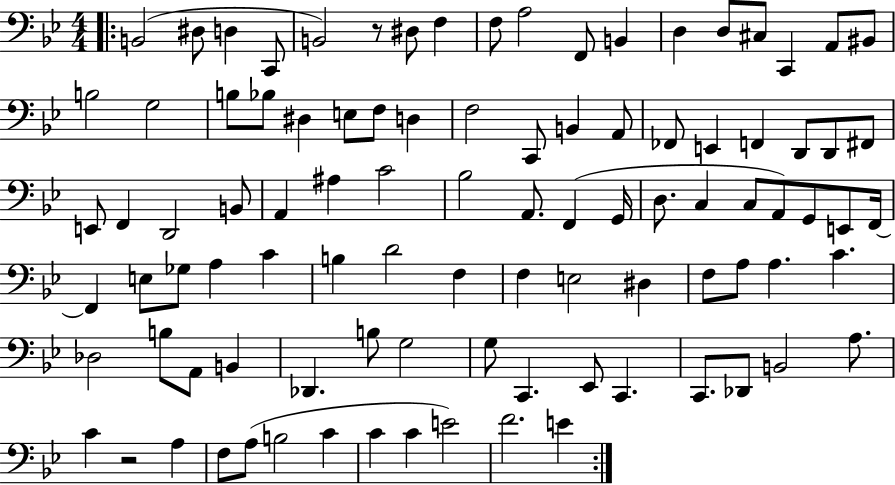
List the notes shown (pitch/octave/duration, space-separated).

B2/h D#3/e D3/q C2/e B2/h R/e D#3/e F3/q F3/e A3/h F2/e B2/q D3/q D3/e C#3/e C2/q A2/e B#2/e B3/h G3/h B3/e Bb3/e D#3/q E3/e F3/e D3/q F3/h C2/e B2/q A2/e Fb2/e E2/q F2/q D2/e D2/e F#2/e E2/e F2/q D2/h B2/e A2/q A#3/q C4/h Bb3/h A2/e. F2/q G2/s D3/e. C3/q C3/e A2/e G2/e E2/e F2/s F2/q E3/e Gb3/e A3/q C4/q B3/q D4/h F3/q F3/q E3/h D#3/q F3/e A3/e A3/q. C4/q. Db3/h B3/e A2/e B2/q Db2/q. B3/e G3/h G3/e C2/q. Eb2/e C2/q. C2/e. Db2/e B2/h A3/e. C4/q R/h A3/q F3/e A3/e B3/h C4/q C4/q C4/q E4/h F4/h. E4/q